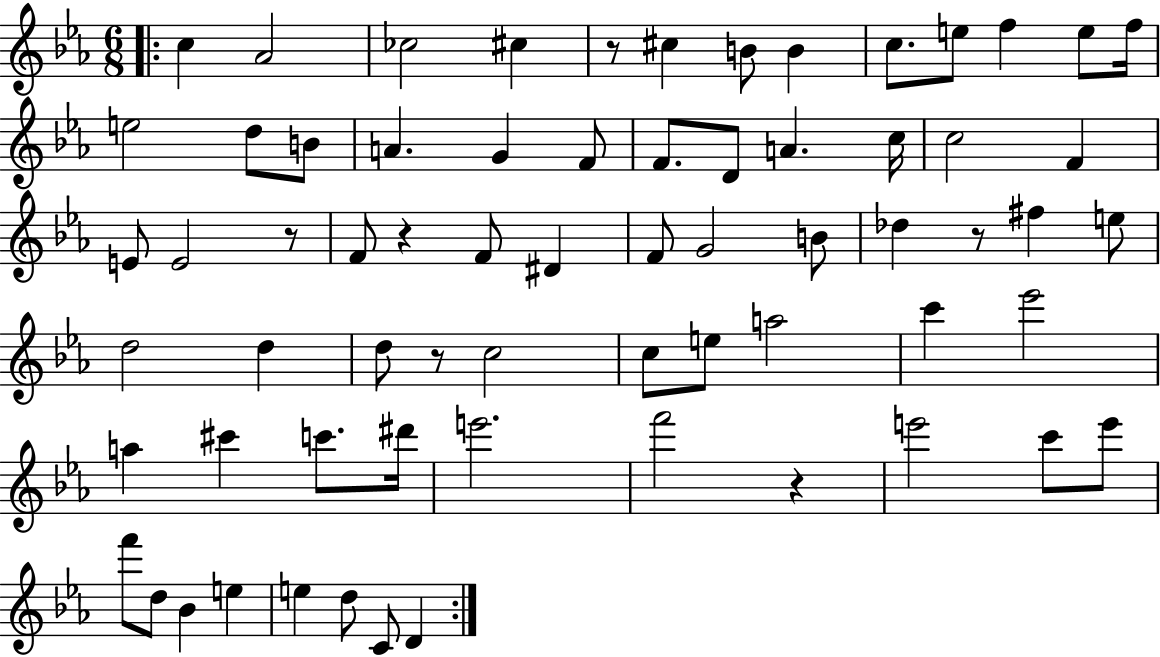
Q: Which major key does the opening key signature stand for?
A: Eb major